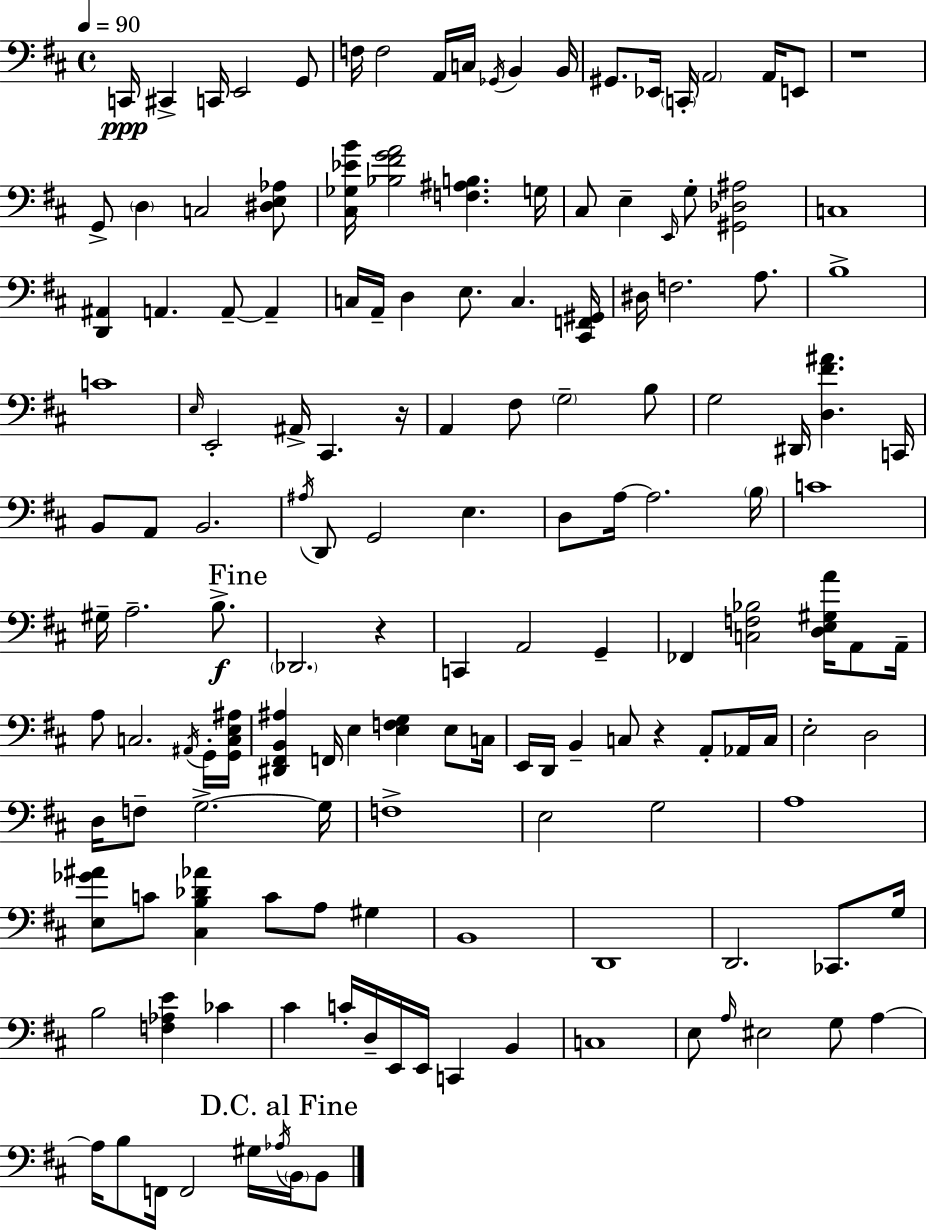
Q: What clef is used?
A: bass